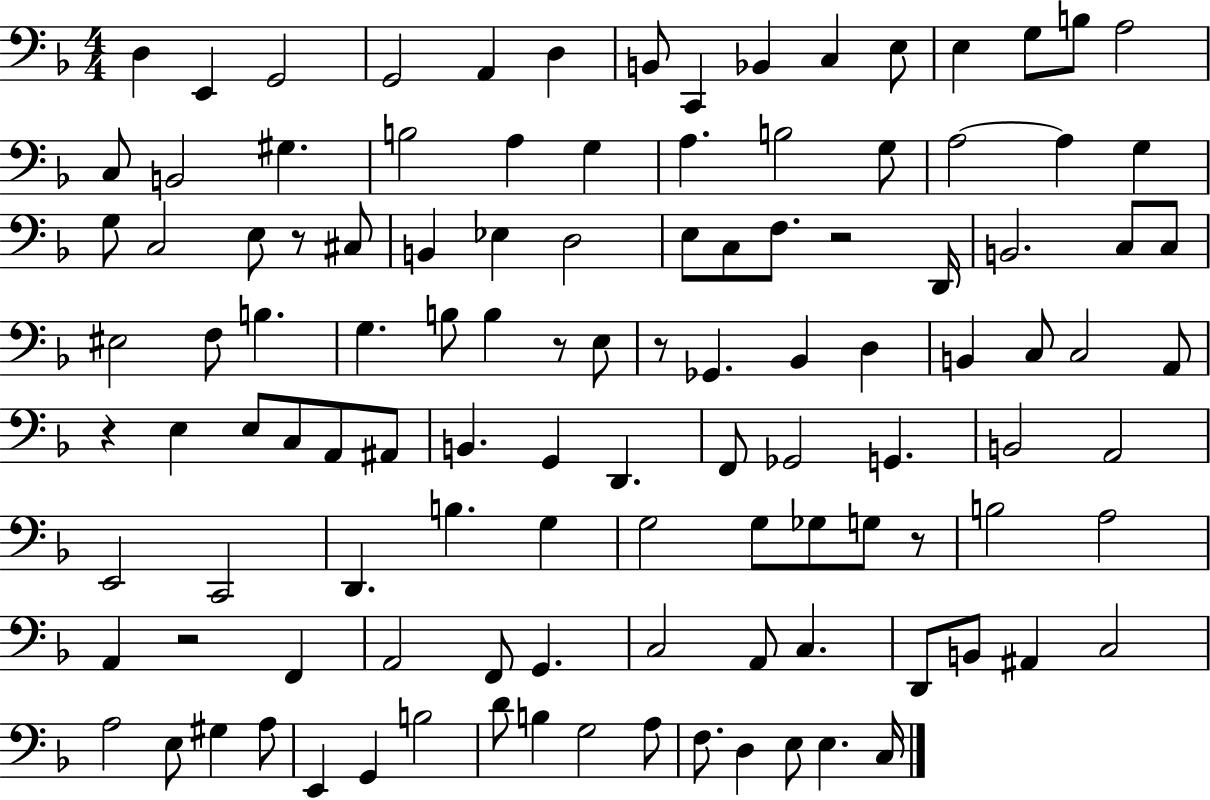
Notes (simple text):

D3/q E2/q G2/h G2/h A2/q D3/q B2/e C2/q Bb2/q C3/q E3/e E3/q G3/e B3/e A3/h C3/e B2/h G#3/q. B3/h A3/q G3/q A3/q. B3/h G3/e A3/h A3/q G3/q G3/e C3/h E3/e R/e C#3/e B2/q Eb3/q D3/h E3/e C3/e F3/e. R/h D2/s B2/h. C3/e C3/e E#3/h F3/e B3/q. G3/q. B3/e B3/q R/e E3/e R/e Gb2/q. Bb2/q D3/q B2/q C3/e C3/h A2/e R/q E3/q E3/e C3/e A2/e A#2/e B2/q. G2/q D2/q. F2/e Gb2/h G2/q. B2/h A2/h E2/h C2/h D2/q. B3/q. G3/q G3/h G3/e Gb3/e G3/e R/e B3/h A3/h A2/q R/h F2/q A2/h F2/e G2/q. C3/h A2/e C3/q. D2/e B2/e A#2/q C3/h A3/h E3/e G#3/q A3/e E2/q G2/q B3/h D4/e B3/q G3/h A3/e F3/e. D3/q E3/e E3/q. C3/s